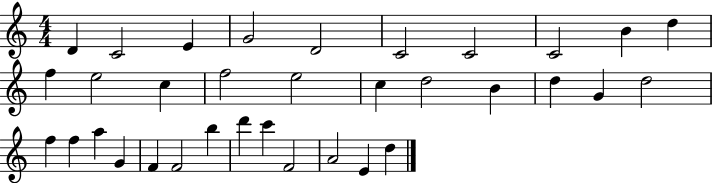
{
  \clef treble
  \numericTimeSignature
  \time 4/4
  \key c \major
  d'4 c'2 e'4 | g'2 d'2 | c'2 c'2 | c'2 b'4 d''4 | \break f''4 e''2 c''4 | f''2 e''2 | c''4 d''2 b'4 | d''4 g'4 d''2 | \break f''4 f''4 a''4 g'4 | f'4 f'2 b''4 | d'''4 c'''4 f'2 | a'2 e'4 d''4 | \break \bar "|."
}